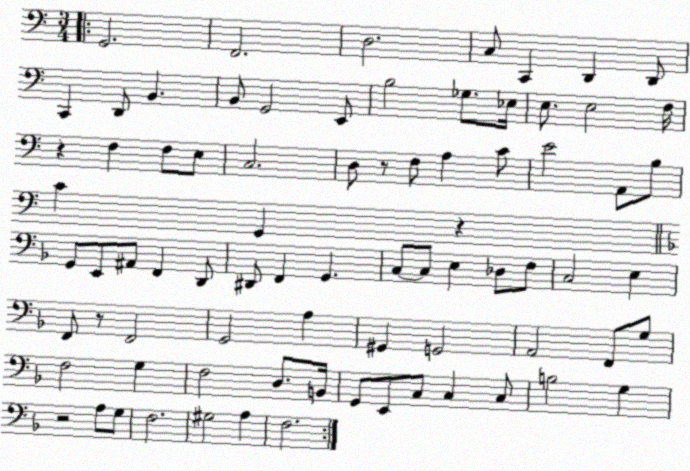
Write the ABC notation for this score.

X:1
T:
M:3/4
L:1/8
K:C clef=bass
|: G,,6 | F,,6 | D,6 | C, C,,2 D,,2 D,, |
C,,2 D,, B,,3 | B,, G,,4 E,, | B,4 _G,3/2 _E,/2 | E,3/2 E,4 F,/2 |
z2 F,2 F, E, | C,6 | D, z F, A,2 C | E4 A,, B, |
C2 G,,2 z2 ||
K:F clef=bass
G,, E,, ^A,, F,,2 D,, | ^D,, F,,2 G,,3 | C,- C, E,2 _D, F, | C,4 E,2 |
F,, z F,,4 | G,,4 A,2 | ^G,,2 =G,,4 | A,,4 F,, G, |
F,4 G,2 | F,4 D,3/2 =B,,/2 | G,, E,, C, C,2 C, | =B,4 G,2 |
z4 A, G, | F,6 | ^G,4 A,2 | F,6 :|